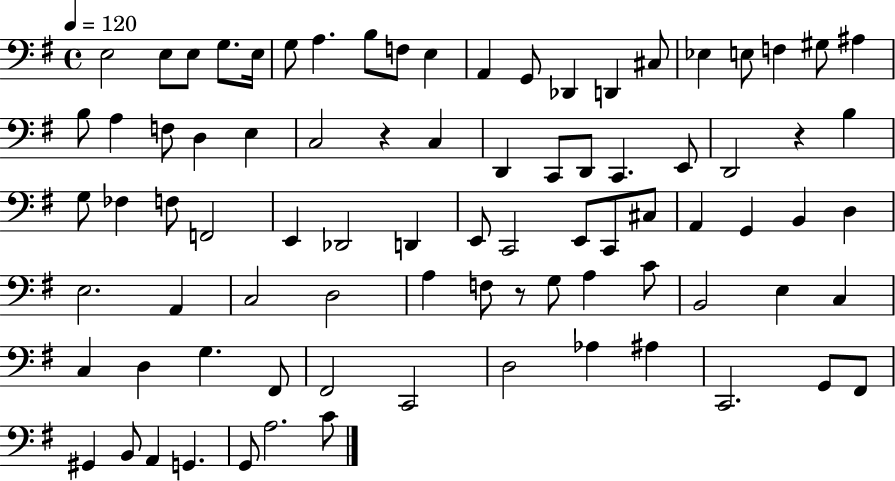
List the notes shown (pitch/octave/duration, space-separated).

E3/h E3/e E3/e G3/e. E3/s G3/e A3/q. B3/e F3/e E3/q A2/q G2/e Db2/q D2/q C#3/e Eb3/q E3/e F3/q G#3/e A#3/q B3/e A3/q F3/e D3/q E3/q C3/h R/q C3/q D2/q C2/e D2/e C2/q. E2/e D2/h R/q B3/q G3/e Fb3/q F3/e F2/h E2/q Db2/h D2/q E2/e C2/h E2/e C2/e C#3/e A2/q G2/q B2/q D3/q E3/h. A2/q C3/h D3/h A3/q F3/e R/e G3/e A3/q C4/e B2/h E3/q C3/q C3/q D3/q G3/q. F#2/e F#2/h C2/h D3/h Ab3/q A#3/q C2/h. G2/e F#2/e G#2/q B2/e A2/q G2/q. G2/e A3/h. C4/e